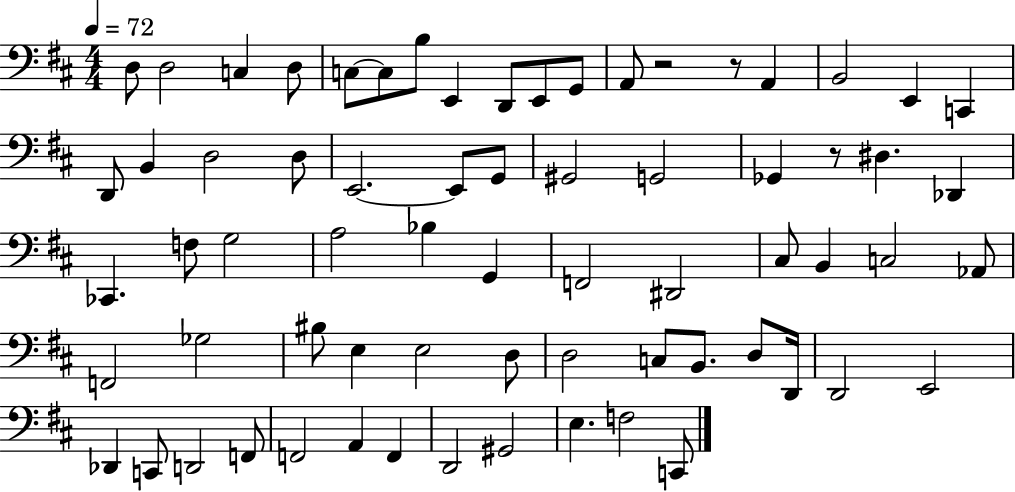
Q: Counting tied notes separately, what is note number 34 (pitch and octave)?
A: G2